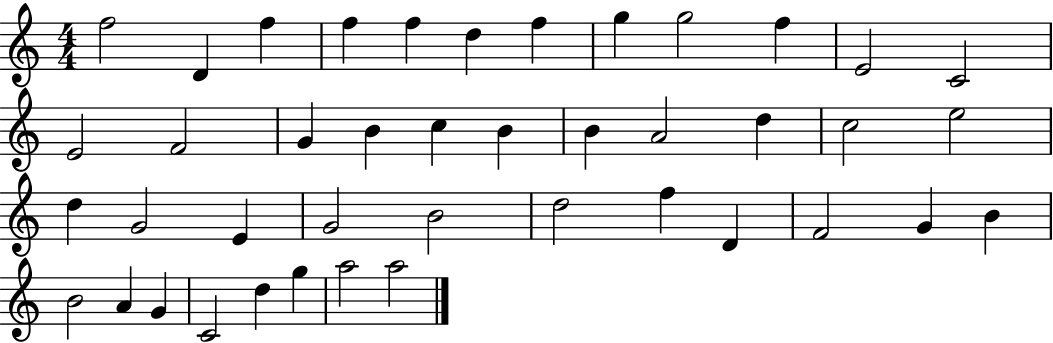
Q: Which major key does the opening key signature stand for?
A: C major